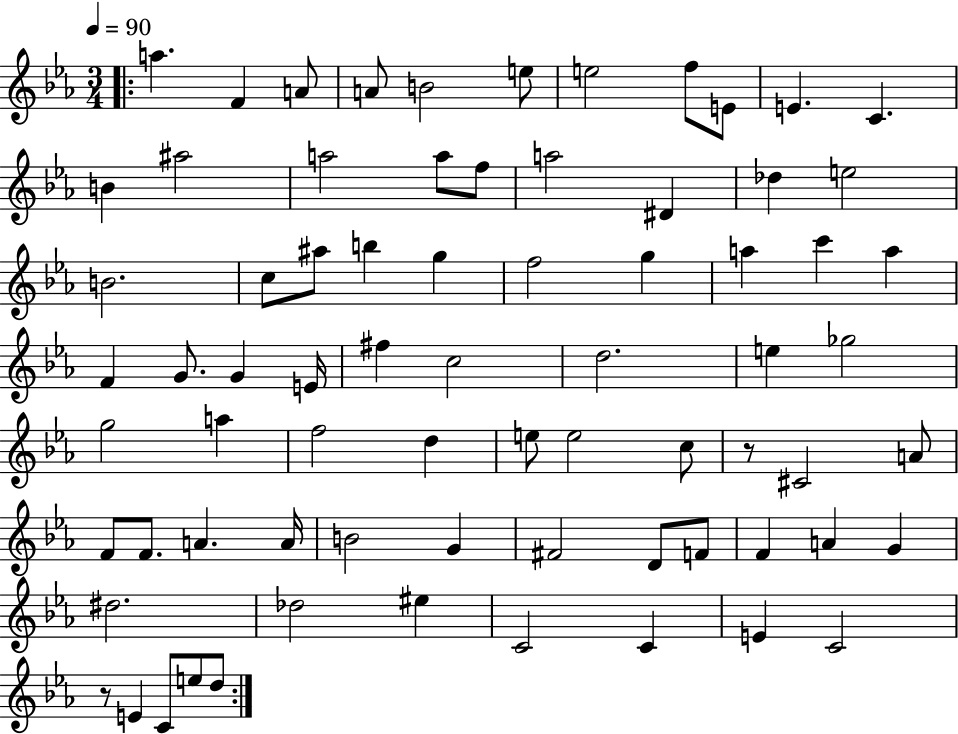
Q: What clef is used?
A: treble